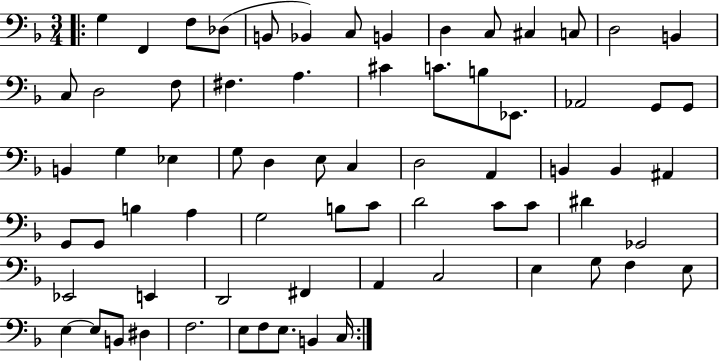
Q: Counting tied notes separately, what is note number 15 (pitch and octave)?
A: C3